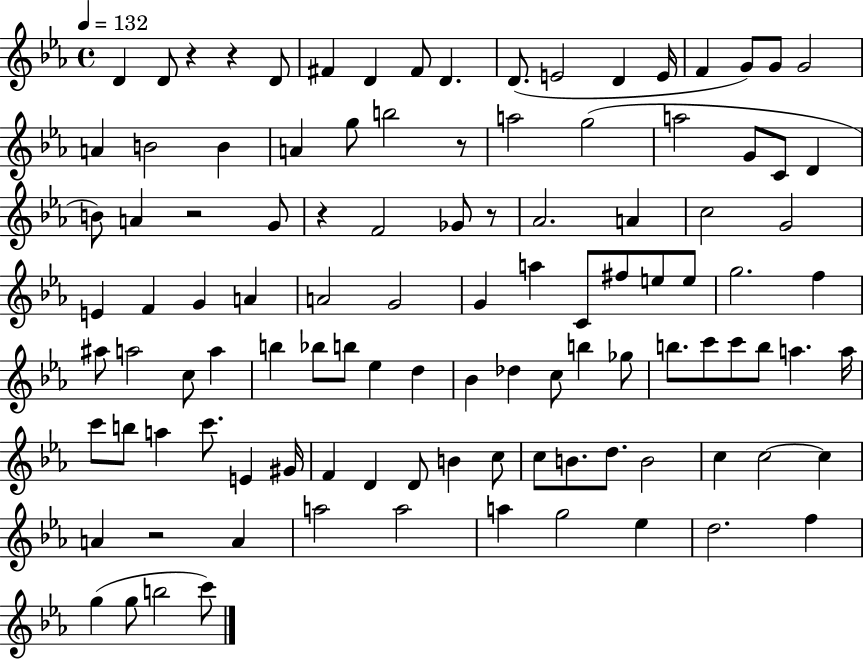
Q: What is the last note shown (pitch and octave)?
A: C6